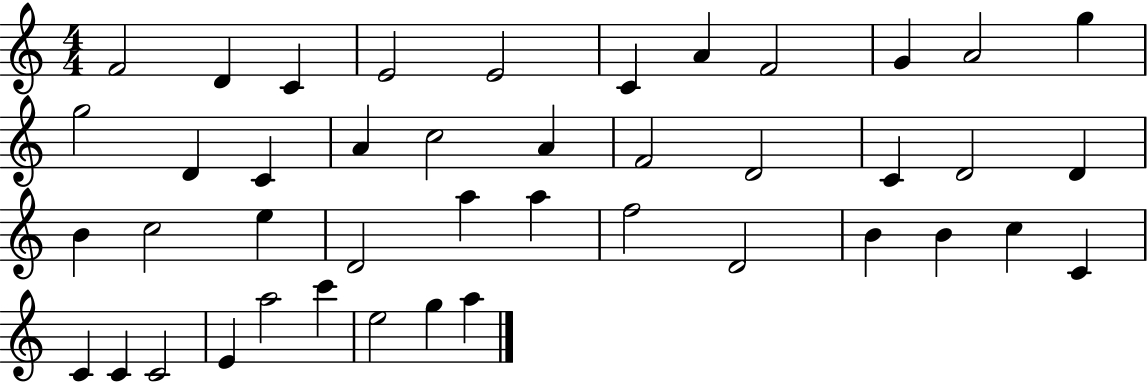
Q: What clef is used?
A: treble